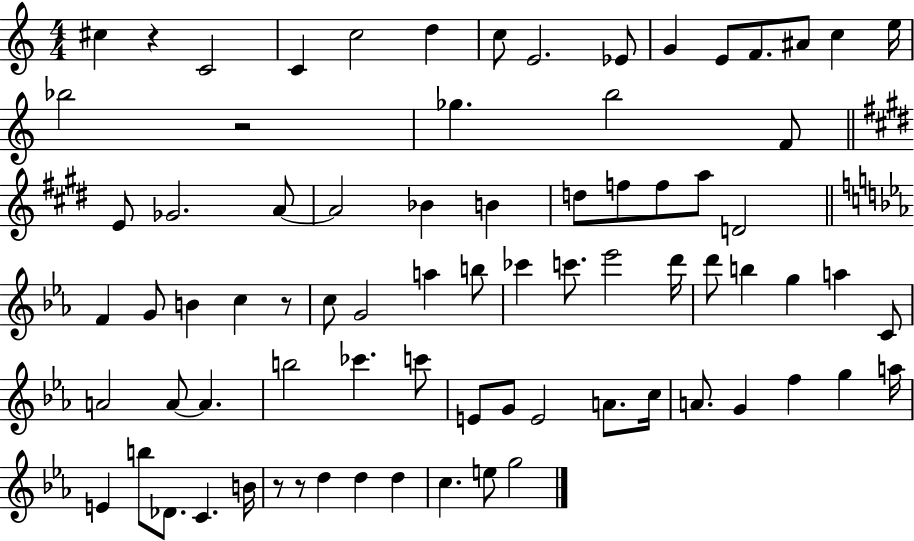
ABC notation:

X:1
T:
M:4/4
L:1/8
K:C
^c2 z2 =C4 | C2 c4 d2 | c E6 _E | G2 E F3/2 ^A c2 e/2 |
_b4 z4 | _g3 b4 F ||
K:E
E _G6 A- | A4 _B2 =B2 | =d =f =f a =D4 ||
K:Eb
F2 G =B2 c2 z | c G4 =a2 =b | _c'2 =c'3/2 e'4 d'/2 | d' =b2 g2 =a2 C |
=A4 =A- =A3 | =b4 _c'3 =c' | =E G =E4 =A3/2 c/2 | =A3/2 G2 f2 g2 =a/2 |
=E2 =b _D3/2 C3 =B/2 | z z d2 d2 d2 | c3 =e g4 |]